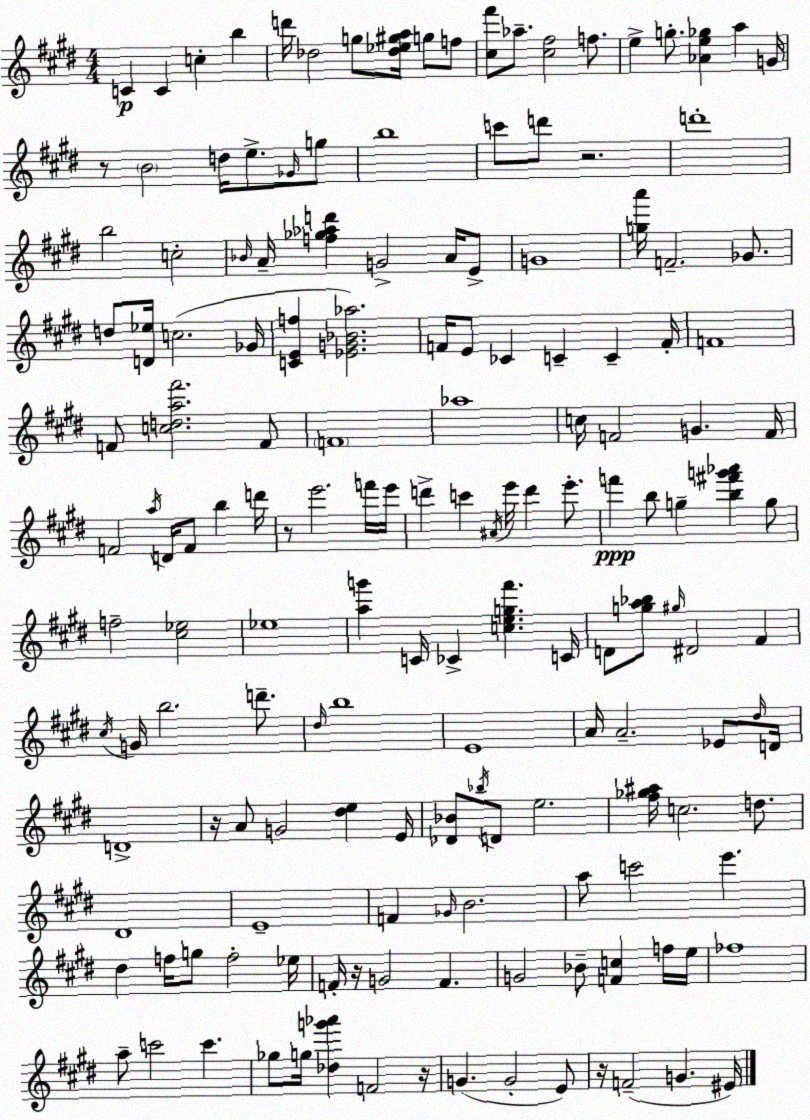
X:1
T:
M:4/4
L:1/8
K:E
!p!=C2 =C2 .=c2 b2 | =d'/2 _d4 =g [_d_e^ga]/2 =g =f | [cf'] !tenuto!_a3/2 [cf]4 =f3/2 | !accent!e2 .=g3/2 [_Ae_g]2 =a2 =G/2 |
z B4 =d/2 !accent!e3/2 {_G/2} =g | b8 | =c' =d' z6 | .=d'8 |
b4 .=c4 | {_B/2} !tenuto!A/2 [=f_g_a=d']2 !accent!=G4 =A/2 !accent!E | =G8 | [=ga']/2 !tenuto!=F6 _G3/2 |
=d [=D_e]/2 (=c6 _G/2 | [=CE=f]2 [_E=G_B_a]6) | =F/2 E _C2 !tenuto!=C2 !tenuto!=C2 .=F/2 | =F8 |
=F [=c=da^f']6 =F | =F8 | _a8 | =c/2 =F4 =G3 =F/2 |
=F4 {/a/2} =D/2 =F b2 =d'/2 | z e'6 =f'/2 e'/2 | !accent!=d'2 =c'2 {/^A/2} e'/2 =d'2 .e'3/2 | !ppp!=f'2 b !tenuto!=g2 [b^f'=g'_a']2 =g |
!tenuto!=f4 [c_e]4 | _e8 | [a=g']2 =C/2 !accent!_C2 [=ce=gf']3 =C/2 | =D [=ga_b] {^g/2} ^D4 F2 |
{/c/2} =G/2 b6 !tenuto!=d'3/2 | {d/2} b8 | E8 | A/2 !tenuto!A6 _E {d/2} =D/2 |
!accent!=D8 | z/2 A =G4 [de]2 E/2 | [_D_B] {/_b/2} =D e6 | [f_g^a]/2 =c6 =d3/2 |
D8 | !tenuto!E8 | =F2 {_G/2} B6 | a =c'4 e'3 |
d2 =f/2 =g .=f4 _e/2 | .=F/2 z/2 =G4 =F3 | =G4 !tenuto!_B [=F=c]2 =f/2 e/2 | _f8 |
!tenuto!a =c'4 =c'3 | _g =g/2 [_d=g'_a']2 =F4 z/2 | (=G3 .=G4 E) | z/2 (!tenuto!=F4 =G3 ^E/2) |]